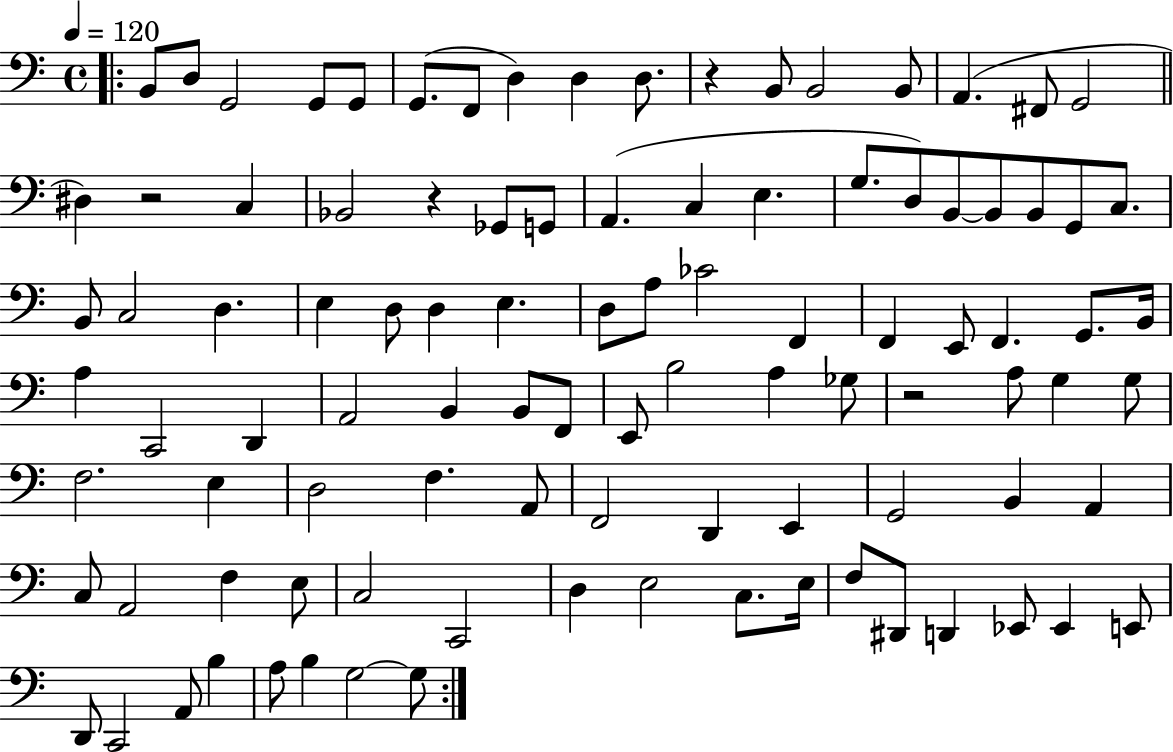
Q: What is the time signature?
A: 4/4